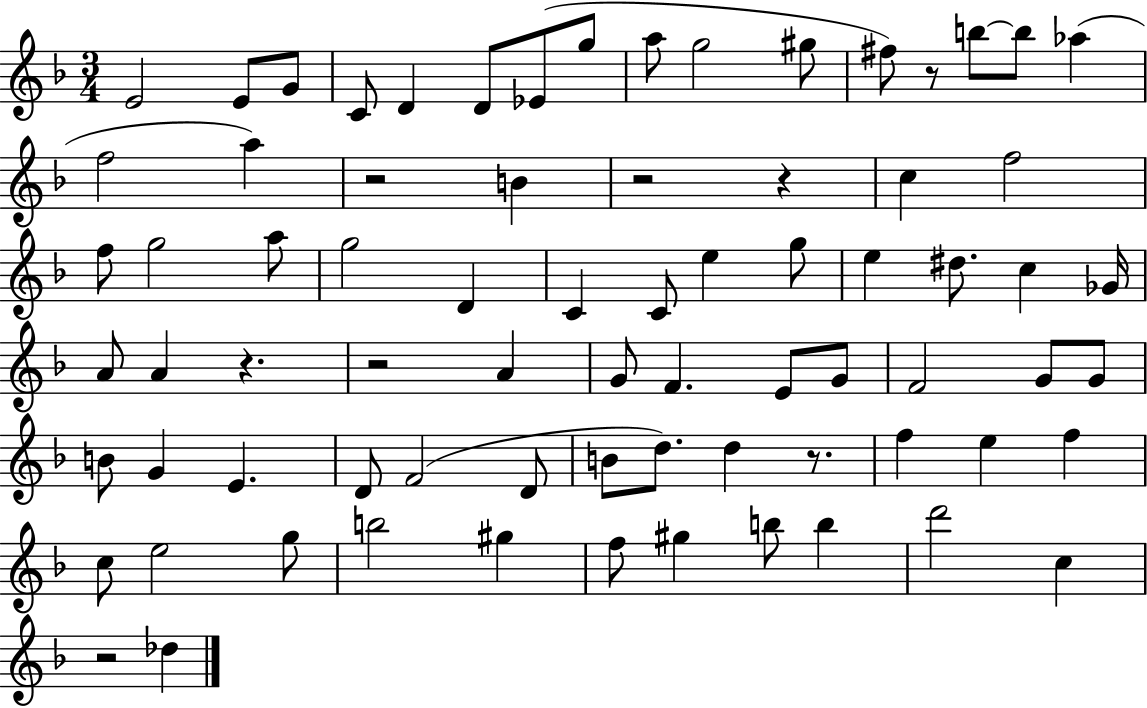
E4/h E4/e G4/e C4/e D4/q D4/e Eb4/e G5/e A5/e G5/h G#5/e F#5/e R/e B5/e B5/e Ab5/q F5/h A5/q R/h B4/q R/h R/q C5/q F5/h F5/e G5/h A5/e G5/h D4/q C4/q C4/e E5/q G5/e E5/q D#5/e. C5/q Gb4/s A4/e A4/q R/q. R/h A4/q G4/e F4/q. E4/e G4/e F4/h G4/e G4/e B4/e G4/q E4/q. D4/e F4/h D4/e B4/e D5/e. D5/q R/e. F5/q E5/q F5/q C5/e E5/h G5/e B5/h G#5/q F5/e G#5/q B5/e B5/q D6/h C5/q R/h Db5/q